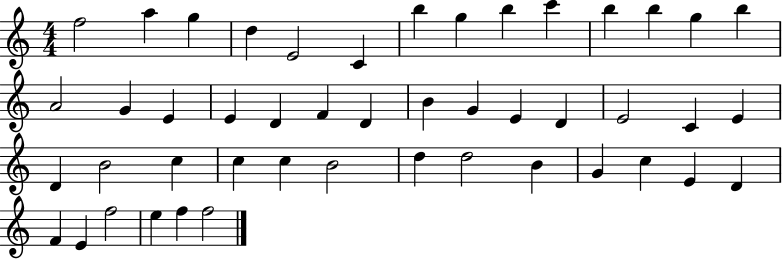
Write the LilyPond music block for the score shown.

{
  \clef treble
  \numericTimeSignature
  \time 4/4
  \key c \major
  f''2 a''4 g''4 | d''4 e'2 c'4 | b''4 g''4 b''4 c'''4 | b''4 b''4 g''4 b''4 | \break a'2 g'4 e'4 | e'4 d'4 f'4 d'4 | b'4 g'4 e'4 d'4 | e'2 c'4 e'4 | \break d'4 b'2 c''4 | c''4 c''4 b'2 | d''4 d''2 b'4 | g'4 c''4 e'4 d'4 | \break f'4 e'4 f''2 | e''4 f''4 f''2 | \bar "|."
}